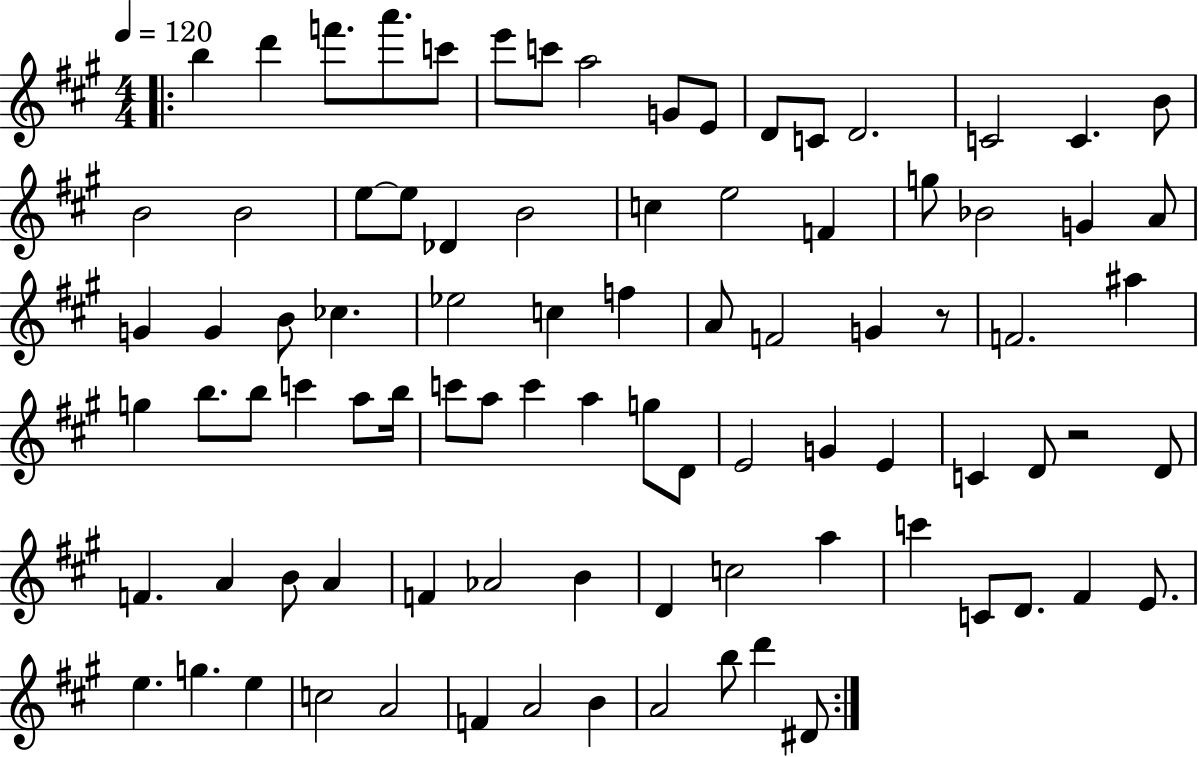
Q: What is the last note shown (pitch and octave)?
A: D#4